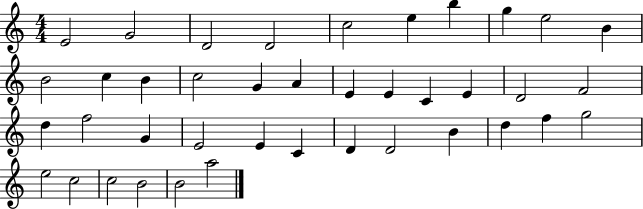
E4/h G4/h D4/h D4/h C5/h E5/q B5/q G5/q E5/h B4/q B4/h C5/q B4/q C5/h G4/q A4/q E4/q E4/q C4/q E4/q D4/h F4/h D5/q F5/h G4/q E4/h E4/q C4/q D4/q D4/h B4/q D5/q F5/q G5/h E5/h C5/h C5/h B4/h B4/h A5/h